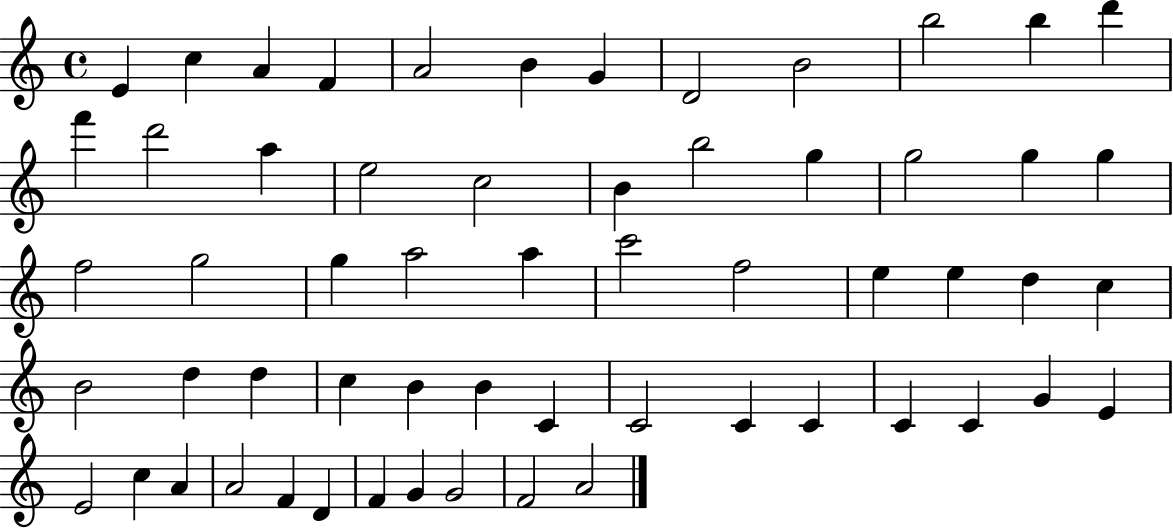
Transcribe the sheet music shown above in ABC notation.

X:1
T:
M:C
L:1/8
K:C
E2 c2 A2 F2 | A4 B2 G2 | D4 B4 | b4 b2 d'2 |
f'2 d'4 a2 | e4 c4 | B2 b4 g2 | g4 g2 g2 |
f4 g4 | g2 a4 a2 | c'4 f4 | e2 e2 d2 c2 |
B4 d2 d2 | c2 B2 B2 C2 | C4 C2 C2 | C2 C2 G2 E2 |
E4 c2 A2 | A4 F2 D2 | F2 G2 G4 | F4 A4 |]